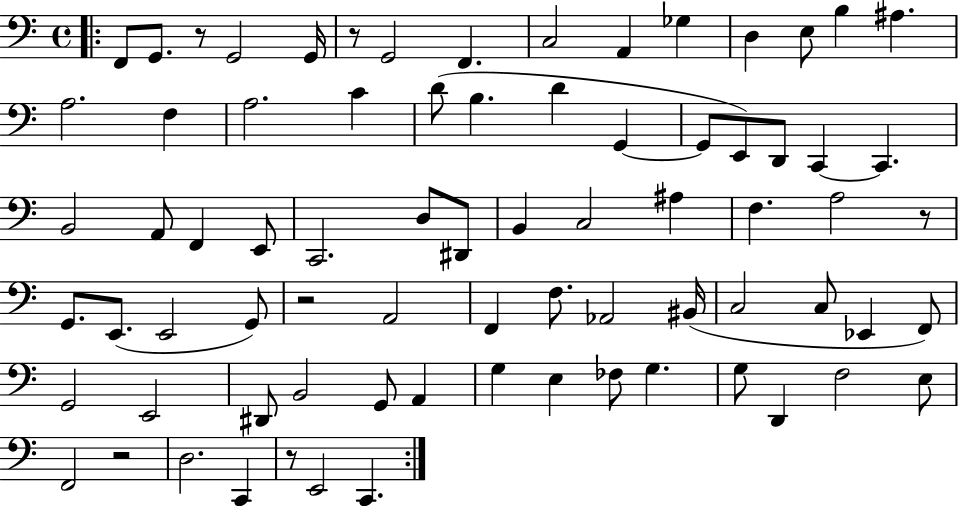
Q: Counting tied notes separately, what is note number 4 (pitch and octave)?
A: G2